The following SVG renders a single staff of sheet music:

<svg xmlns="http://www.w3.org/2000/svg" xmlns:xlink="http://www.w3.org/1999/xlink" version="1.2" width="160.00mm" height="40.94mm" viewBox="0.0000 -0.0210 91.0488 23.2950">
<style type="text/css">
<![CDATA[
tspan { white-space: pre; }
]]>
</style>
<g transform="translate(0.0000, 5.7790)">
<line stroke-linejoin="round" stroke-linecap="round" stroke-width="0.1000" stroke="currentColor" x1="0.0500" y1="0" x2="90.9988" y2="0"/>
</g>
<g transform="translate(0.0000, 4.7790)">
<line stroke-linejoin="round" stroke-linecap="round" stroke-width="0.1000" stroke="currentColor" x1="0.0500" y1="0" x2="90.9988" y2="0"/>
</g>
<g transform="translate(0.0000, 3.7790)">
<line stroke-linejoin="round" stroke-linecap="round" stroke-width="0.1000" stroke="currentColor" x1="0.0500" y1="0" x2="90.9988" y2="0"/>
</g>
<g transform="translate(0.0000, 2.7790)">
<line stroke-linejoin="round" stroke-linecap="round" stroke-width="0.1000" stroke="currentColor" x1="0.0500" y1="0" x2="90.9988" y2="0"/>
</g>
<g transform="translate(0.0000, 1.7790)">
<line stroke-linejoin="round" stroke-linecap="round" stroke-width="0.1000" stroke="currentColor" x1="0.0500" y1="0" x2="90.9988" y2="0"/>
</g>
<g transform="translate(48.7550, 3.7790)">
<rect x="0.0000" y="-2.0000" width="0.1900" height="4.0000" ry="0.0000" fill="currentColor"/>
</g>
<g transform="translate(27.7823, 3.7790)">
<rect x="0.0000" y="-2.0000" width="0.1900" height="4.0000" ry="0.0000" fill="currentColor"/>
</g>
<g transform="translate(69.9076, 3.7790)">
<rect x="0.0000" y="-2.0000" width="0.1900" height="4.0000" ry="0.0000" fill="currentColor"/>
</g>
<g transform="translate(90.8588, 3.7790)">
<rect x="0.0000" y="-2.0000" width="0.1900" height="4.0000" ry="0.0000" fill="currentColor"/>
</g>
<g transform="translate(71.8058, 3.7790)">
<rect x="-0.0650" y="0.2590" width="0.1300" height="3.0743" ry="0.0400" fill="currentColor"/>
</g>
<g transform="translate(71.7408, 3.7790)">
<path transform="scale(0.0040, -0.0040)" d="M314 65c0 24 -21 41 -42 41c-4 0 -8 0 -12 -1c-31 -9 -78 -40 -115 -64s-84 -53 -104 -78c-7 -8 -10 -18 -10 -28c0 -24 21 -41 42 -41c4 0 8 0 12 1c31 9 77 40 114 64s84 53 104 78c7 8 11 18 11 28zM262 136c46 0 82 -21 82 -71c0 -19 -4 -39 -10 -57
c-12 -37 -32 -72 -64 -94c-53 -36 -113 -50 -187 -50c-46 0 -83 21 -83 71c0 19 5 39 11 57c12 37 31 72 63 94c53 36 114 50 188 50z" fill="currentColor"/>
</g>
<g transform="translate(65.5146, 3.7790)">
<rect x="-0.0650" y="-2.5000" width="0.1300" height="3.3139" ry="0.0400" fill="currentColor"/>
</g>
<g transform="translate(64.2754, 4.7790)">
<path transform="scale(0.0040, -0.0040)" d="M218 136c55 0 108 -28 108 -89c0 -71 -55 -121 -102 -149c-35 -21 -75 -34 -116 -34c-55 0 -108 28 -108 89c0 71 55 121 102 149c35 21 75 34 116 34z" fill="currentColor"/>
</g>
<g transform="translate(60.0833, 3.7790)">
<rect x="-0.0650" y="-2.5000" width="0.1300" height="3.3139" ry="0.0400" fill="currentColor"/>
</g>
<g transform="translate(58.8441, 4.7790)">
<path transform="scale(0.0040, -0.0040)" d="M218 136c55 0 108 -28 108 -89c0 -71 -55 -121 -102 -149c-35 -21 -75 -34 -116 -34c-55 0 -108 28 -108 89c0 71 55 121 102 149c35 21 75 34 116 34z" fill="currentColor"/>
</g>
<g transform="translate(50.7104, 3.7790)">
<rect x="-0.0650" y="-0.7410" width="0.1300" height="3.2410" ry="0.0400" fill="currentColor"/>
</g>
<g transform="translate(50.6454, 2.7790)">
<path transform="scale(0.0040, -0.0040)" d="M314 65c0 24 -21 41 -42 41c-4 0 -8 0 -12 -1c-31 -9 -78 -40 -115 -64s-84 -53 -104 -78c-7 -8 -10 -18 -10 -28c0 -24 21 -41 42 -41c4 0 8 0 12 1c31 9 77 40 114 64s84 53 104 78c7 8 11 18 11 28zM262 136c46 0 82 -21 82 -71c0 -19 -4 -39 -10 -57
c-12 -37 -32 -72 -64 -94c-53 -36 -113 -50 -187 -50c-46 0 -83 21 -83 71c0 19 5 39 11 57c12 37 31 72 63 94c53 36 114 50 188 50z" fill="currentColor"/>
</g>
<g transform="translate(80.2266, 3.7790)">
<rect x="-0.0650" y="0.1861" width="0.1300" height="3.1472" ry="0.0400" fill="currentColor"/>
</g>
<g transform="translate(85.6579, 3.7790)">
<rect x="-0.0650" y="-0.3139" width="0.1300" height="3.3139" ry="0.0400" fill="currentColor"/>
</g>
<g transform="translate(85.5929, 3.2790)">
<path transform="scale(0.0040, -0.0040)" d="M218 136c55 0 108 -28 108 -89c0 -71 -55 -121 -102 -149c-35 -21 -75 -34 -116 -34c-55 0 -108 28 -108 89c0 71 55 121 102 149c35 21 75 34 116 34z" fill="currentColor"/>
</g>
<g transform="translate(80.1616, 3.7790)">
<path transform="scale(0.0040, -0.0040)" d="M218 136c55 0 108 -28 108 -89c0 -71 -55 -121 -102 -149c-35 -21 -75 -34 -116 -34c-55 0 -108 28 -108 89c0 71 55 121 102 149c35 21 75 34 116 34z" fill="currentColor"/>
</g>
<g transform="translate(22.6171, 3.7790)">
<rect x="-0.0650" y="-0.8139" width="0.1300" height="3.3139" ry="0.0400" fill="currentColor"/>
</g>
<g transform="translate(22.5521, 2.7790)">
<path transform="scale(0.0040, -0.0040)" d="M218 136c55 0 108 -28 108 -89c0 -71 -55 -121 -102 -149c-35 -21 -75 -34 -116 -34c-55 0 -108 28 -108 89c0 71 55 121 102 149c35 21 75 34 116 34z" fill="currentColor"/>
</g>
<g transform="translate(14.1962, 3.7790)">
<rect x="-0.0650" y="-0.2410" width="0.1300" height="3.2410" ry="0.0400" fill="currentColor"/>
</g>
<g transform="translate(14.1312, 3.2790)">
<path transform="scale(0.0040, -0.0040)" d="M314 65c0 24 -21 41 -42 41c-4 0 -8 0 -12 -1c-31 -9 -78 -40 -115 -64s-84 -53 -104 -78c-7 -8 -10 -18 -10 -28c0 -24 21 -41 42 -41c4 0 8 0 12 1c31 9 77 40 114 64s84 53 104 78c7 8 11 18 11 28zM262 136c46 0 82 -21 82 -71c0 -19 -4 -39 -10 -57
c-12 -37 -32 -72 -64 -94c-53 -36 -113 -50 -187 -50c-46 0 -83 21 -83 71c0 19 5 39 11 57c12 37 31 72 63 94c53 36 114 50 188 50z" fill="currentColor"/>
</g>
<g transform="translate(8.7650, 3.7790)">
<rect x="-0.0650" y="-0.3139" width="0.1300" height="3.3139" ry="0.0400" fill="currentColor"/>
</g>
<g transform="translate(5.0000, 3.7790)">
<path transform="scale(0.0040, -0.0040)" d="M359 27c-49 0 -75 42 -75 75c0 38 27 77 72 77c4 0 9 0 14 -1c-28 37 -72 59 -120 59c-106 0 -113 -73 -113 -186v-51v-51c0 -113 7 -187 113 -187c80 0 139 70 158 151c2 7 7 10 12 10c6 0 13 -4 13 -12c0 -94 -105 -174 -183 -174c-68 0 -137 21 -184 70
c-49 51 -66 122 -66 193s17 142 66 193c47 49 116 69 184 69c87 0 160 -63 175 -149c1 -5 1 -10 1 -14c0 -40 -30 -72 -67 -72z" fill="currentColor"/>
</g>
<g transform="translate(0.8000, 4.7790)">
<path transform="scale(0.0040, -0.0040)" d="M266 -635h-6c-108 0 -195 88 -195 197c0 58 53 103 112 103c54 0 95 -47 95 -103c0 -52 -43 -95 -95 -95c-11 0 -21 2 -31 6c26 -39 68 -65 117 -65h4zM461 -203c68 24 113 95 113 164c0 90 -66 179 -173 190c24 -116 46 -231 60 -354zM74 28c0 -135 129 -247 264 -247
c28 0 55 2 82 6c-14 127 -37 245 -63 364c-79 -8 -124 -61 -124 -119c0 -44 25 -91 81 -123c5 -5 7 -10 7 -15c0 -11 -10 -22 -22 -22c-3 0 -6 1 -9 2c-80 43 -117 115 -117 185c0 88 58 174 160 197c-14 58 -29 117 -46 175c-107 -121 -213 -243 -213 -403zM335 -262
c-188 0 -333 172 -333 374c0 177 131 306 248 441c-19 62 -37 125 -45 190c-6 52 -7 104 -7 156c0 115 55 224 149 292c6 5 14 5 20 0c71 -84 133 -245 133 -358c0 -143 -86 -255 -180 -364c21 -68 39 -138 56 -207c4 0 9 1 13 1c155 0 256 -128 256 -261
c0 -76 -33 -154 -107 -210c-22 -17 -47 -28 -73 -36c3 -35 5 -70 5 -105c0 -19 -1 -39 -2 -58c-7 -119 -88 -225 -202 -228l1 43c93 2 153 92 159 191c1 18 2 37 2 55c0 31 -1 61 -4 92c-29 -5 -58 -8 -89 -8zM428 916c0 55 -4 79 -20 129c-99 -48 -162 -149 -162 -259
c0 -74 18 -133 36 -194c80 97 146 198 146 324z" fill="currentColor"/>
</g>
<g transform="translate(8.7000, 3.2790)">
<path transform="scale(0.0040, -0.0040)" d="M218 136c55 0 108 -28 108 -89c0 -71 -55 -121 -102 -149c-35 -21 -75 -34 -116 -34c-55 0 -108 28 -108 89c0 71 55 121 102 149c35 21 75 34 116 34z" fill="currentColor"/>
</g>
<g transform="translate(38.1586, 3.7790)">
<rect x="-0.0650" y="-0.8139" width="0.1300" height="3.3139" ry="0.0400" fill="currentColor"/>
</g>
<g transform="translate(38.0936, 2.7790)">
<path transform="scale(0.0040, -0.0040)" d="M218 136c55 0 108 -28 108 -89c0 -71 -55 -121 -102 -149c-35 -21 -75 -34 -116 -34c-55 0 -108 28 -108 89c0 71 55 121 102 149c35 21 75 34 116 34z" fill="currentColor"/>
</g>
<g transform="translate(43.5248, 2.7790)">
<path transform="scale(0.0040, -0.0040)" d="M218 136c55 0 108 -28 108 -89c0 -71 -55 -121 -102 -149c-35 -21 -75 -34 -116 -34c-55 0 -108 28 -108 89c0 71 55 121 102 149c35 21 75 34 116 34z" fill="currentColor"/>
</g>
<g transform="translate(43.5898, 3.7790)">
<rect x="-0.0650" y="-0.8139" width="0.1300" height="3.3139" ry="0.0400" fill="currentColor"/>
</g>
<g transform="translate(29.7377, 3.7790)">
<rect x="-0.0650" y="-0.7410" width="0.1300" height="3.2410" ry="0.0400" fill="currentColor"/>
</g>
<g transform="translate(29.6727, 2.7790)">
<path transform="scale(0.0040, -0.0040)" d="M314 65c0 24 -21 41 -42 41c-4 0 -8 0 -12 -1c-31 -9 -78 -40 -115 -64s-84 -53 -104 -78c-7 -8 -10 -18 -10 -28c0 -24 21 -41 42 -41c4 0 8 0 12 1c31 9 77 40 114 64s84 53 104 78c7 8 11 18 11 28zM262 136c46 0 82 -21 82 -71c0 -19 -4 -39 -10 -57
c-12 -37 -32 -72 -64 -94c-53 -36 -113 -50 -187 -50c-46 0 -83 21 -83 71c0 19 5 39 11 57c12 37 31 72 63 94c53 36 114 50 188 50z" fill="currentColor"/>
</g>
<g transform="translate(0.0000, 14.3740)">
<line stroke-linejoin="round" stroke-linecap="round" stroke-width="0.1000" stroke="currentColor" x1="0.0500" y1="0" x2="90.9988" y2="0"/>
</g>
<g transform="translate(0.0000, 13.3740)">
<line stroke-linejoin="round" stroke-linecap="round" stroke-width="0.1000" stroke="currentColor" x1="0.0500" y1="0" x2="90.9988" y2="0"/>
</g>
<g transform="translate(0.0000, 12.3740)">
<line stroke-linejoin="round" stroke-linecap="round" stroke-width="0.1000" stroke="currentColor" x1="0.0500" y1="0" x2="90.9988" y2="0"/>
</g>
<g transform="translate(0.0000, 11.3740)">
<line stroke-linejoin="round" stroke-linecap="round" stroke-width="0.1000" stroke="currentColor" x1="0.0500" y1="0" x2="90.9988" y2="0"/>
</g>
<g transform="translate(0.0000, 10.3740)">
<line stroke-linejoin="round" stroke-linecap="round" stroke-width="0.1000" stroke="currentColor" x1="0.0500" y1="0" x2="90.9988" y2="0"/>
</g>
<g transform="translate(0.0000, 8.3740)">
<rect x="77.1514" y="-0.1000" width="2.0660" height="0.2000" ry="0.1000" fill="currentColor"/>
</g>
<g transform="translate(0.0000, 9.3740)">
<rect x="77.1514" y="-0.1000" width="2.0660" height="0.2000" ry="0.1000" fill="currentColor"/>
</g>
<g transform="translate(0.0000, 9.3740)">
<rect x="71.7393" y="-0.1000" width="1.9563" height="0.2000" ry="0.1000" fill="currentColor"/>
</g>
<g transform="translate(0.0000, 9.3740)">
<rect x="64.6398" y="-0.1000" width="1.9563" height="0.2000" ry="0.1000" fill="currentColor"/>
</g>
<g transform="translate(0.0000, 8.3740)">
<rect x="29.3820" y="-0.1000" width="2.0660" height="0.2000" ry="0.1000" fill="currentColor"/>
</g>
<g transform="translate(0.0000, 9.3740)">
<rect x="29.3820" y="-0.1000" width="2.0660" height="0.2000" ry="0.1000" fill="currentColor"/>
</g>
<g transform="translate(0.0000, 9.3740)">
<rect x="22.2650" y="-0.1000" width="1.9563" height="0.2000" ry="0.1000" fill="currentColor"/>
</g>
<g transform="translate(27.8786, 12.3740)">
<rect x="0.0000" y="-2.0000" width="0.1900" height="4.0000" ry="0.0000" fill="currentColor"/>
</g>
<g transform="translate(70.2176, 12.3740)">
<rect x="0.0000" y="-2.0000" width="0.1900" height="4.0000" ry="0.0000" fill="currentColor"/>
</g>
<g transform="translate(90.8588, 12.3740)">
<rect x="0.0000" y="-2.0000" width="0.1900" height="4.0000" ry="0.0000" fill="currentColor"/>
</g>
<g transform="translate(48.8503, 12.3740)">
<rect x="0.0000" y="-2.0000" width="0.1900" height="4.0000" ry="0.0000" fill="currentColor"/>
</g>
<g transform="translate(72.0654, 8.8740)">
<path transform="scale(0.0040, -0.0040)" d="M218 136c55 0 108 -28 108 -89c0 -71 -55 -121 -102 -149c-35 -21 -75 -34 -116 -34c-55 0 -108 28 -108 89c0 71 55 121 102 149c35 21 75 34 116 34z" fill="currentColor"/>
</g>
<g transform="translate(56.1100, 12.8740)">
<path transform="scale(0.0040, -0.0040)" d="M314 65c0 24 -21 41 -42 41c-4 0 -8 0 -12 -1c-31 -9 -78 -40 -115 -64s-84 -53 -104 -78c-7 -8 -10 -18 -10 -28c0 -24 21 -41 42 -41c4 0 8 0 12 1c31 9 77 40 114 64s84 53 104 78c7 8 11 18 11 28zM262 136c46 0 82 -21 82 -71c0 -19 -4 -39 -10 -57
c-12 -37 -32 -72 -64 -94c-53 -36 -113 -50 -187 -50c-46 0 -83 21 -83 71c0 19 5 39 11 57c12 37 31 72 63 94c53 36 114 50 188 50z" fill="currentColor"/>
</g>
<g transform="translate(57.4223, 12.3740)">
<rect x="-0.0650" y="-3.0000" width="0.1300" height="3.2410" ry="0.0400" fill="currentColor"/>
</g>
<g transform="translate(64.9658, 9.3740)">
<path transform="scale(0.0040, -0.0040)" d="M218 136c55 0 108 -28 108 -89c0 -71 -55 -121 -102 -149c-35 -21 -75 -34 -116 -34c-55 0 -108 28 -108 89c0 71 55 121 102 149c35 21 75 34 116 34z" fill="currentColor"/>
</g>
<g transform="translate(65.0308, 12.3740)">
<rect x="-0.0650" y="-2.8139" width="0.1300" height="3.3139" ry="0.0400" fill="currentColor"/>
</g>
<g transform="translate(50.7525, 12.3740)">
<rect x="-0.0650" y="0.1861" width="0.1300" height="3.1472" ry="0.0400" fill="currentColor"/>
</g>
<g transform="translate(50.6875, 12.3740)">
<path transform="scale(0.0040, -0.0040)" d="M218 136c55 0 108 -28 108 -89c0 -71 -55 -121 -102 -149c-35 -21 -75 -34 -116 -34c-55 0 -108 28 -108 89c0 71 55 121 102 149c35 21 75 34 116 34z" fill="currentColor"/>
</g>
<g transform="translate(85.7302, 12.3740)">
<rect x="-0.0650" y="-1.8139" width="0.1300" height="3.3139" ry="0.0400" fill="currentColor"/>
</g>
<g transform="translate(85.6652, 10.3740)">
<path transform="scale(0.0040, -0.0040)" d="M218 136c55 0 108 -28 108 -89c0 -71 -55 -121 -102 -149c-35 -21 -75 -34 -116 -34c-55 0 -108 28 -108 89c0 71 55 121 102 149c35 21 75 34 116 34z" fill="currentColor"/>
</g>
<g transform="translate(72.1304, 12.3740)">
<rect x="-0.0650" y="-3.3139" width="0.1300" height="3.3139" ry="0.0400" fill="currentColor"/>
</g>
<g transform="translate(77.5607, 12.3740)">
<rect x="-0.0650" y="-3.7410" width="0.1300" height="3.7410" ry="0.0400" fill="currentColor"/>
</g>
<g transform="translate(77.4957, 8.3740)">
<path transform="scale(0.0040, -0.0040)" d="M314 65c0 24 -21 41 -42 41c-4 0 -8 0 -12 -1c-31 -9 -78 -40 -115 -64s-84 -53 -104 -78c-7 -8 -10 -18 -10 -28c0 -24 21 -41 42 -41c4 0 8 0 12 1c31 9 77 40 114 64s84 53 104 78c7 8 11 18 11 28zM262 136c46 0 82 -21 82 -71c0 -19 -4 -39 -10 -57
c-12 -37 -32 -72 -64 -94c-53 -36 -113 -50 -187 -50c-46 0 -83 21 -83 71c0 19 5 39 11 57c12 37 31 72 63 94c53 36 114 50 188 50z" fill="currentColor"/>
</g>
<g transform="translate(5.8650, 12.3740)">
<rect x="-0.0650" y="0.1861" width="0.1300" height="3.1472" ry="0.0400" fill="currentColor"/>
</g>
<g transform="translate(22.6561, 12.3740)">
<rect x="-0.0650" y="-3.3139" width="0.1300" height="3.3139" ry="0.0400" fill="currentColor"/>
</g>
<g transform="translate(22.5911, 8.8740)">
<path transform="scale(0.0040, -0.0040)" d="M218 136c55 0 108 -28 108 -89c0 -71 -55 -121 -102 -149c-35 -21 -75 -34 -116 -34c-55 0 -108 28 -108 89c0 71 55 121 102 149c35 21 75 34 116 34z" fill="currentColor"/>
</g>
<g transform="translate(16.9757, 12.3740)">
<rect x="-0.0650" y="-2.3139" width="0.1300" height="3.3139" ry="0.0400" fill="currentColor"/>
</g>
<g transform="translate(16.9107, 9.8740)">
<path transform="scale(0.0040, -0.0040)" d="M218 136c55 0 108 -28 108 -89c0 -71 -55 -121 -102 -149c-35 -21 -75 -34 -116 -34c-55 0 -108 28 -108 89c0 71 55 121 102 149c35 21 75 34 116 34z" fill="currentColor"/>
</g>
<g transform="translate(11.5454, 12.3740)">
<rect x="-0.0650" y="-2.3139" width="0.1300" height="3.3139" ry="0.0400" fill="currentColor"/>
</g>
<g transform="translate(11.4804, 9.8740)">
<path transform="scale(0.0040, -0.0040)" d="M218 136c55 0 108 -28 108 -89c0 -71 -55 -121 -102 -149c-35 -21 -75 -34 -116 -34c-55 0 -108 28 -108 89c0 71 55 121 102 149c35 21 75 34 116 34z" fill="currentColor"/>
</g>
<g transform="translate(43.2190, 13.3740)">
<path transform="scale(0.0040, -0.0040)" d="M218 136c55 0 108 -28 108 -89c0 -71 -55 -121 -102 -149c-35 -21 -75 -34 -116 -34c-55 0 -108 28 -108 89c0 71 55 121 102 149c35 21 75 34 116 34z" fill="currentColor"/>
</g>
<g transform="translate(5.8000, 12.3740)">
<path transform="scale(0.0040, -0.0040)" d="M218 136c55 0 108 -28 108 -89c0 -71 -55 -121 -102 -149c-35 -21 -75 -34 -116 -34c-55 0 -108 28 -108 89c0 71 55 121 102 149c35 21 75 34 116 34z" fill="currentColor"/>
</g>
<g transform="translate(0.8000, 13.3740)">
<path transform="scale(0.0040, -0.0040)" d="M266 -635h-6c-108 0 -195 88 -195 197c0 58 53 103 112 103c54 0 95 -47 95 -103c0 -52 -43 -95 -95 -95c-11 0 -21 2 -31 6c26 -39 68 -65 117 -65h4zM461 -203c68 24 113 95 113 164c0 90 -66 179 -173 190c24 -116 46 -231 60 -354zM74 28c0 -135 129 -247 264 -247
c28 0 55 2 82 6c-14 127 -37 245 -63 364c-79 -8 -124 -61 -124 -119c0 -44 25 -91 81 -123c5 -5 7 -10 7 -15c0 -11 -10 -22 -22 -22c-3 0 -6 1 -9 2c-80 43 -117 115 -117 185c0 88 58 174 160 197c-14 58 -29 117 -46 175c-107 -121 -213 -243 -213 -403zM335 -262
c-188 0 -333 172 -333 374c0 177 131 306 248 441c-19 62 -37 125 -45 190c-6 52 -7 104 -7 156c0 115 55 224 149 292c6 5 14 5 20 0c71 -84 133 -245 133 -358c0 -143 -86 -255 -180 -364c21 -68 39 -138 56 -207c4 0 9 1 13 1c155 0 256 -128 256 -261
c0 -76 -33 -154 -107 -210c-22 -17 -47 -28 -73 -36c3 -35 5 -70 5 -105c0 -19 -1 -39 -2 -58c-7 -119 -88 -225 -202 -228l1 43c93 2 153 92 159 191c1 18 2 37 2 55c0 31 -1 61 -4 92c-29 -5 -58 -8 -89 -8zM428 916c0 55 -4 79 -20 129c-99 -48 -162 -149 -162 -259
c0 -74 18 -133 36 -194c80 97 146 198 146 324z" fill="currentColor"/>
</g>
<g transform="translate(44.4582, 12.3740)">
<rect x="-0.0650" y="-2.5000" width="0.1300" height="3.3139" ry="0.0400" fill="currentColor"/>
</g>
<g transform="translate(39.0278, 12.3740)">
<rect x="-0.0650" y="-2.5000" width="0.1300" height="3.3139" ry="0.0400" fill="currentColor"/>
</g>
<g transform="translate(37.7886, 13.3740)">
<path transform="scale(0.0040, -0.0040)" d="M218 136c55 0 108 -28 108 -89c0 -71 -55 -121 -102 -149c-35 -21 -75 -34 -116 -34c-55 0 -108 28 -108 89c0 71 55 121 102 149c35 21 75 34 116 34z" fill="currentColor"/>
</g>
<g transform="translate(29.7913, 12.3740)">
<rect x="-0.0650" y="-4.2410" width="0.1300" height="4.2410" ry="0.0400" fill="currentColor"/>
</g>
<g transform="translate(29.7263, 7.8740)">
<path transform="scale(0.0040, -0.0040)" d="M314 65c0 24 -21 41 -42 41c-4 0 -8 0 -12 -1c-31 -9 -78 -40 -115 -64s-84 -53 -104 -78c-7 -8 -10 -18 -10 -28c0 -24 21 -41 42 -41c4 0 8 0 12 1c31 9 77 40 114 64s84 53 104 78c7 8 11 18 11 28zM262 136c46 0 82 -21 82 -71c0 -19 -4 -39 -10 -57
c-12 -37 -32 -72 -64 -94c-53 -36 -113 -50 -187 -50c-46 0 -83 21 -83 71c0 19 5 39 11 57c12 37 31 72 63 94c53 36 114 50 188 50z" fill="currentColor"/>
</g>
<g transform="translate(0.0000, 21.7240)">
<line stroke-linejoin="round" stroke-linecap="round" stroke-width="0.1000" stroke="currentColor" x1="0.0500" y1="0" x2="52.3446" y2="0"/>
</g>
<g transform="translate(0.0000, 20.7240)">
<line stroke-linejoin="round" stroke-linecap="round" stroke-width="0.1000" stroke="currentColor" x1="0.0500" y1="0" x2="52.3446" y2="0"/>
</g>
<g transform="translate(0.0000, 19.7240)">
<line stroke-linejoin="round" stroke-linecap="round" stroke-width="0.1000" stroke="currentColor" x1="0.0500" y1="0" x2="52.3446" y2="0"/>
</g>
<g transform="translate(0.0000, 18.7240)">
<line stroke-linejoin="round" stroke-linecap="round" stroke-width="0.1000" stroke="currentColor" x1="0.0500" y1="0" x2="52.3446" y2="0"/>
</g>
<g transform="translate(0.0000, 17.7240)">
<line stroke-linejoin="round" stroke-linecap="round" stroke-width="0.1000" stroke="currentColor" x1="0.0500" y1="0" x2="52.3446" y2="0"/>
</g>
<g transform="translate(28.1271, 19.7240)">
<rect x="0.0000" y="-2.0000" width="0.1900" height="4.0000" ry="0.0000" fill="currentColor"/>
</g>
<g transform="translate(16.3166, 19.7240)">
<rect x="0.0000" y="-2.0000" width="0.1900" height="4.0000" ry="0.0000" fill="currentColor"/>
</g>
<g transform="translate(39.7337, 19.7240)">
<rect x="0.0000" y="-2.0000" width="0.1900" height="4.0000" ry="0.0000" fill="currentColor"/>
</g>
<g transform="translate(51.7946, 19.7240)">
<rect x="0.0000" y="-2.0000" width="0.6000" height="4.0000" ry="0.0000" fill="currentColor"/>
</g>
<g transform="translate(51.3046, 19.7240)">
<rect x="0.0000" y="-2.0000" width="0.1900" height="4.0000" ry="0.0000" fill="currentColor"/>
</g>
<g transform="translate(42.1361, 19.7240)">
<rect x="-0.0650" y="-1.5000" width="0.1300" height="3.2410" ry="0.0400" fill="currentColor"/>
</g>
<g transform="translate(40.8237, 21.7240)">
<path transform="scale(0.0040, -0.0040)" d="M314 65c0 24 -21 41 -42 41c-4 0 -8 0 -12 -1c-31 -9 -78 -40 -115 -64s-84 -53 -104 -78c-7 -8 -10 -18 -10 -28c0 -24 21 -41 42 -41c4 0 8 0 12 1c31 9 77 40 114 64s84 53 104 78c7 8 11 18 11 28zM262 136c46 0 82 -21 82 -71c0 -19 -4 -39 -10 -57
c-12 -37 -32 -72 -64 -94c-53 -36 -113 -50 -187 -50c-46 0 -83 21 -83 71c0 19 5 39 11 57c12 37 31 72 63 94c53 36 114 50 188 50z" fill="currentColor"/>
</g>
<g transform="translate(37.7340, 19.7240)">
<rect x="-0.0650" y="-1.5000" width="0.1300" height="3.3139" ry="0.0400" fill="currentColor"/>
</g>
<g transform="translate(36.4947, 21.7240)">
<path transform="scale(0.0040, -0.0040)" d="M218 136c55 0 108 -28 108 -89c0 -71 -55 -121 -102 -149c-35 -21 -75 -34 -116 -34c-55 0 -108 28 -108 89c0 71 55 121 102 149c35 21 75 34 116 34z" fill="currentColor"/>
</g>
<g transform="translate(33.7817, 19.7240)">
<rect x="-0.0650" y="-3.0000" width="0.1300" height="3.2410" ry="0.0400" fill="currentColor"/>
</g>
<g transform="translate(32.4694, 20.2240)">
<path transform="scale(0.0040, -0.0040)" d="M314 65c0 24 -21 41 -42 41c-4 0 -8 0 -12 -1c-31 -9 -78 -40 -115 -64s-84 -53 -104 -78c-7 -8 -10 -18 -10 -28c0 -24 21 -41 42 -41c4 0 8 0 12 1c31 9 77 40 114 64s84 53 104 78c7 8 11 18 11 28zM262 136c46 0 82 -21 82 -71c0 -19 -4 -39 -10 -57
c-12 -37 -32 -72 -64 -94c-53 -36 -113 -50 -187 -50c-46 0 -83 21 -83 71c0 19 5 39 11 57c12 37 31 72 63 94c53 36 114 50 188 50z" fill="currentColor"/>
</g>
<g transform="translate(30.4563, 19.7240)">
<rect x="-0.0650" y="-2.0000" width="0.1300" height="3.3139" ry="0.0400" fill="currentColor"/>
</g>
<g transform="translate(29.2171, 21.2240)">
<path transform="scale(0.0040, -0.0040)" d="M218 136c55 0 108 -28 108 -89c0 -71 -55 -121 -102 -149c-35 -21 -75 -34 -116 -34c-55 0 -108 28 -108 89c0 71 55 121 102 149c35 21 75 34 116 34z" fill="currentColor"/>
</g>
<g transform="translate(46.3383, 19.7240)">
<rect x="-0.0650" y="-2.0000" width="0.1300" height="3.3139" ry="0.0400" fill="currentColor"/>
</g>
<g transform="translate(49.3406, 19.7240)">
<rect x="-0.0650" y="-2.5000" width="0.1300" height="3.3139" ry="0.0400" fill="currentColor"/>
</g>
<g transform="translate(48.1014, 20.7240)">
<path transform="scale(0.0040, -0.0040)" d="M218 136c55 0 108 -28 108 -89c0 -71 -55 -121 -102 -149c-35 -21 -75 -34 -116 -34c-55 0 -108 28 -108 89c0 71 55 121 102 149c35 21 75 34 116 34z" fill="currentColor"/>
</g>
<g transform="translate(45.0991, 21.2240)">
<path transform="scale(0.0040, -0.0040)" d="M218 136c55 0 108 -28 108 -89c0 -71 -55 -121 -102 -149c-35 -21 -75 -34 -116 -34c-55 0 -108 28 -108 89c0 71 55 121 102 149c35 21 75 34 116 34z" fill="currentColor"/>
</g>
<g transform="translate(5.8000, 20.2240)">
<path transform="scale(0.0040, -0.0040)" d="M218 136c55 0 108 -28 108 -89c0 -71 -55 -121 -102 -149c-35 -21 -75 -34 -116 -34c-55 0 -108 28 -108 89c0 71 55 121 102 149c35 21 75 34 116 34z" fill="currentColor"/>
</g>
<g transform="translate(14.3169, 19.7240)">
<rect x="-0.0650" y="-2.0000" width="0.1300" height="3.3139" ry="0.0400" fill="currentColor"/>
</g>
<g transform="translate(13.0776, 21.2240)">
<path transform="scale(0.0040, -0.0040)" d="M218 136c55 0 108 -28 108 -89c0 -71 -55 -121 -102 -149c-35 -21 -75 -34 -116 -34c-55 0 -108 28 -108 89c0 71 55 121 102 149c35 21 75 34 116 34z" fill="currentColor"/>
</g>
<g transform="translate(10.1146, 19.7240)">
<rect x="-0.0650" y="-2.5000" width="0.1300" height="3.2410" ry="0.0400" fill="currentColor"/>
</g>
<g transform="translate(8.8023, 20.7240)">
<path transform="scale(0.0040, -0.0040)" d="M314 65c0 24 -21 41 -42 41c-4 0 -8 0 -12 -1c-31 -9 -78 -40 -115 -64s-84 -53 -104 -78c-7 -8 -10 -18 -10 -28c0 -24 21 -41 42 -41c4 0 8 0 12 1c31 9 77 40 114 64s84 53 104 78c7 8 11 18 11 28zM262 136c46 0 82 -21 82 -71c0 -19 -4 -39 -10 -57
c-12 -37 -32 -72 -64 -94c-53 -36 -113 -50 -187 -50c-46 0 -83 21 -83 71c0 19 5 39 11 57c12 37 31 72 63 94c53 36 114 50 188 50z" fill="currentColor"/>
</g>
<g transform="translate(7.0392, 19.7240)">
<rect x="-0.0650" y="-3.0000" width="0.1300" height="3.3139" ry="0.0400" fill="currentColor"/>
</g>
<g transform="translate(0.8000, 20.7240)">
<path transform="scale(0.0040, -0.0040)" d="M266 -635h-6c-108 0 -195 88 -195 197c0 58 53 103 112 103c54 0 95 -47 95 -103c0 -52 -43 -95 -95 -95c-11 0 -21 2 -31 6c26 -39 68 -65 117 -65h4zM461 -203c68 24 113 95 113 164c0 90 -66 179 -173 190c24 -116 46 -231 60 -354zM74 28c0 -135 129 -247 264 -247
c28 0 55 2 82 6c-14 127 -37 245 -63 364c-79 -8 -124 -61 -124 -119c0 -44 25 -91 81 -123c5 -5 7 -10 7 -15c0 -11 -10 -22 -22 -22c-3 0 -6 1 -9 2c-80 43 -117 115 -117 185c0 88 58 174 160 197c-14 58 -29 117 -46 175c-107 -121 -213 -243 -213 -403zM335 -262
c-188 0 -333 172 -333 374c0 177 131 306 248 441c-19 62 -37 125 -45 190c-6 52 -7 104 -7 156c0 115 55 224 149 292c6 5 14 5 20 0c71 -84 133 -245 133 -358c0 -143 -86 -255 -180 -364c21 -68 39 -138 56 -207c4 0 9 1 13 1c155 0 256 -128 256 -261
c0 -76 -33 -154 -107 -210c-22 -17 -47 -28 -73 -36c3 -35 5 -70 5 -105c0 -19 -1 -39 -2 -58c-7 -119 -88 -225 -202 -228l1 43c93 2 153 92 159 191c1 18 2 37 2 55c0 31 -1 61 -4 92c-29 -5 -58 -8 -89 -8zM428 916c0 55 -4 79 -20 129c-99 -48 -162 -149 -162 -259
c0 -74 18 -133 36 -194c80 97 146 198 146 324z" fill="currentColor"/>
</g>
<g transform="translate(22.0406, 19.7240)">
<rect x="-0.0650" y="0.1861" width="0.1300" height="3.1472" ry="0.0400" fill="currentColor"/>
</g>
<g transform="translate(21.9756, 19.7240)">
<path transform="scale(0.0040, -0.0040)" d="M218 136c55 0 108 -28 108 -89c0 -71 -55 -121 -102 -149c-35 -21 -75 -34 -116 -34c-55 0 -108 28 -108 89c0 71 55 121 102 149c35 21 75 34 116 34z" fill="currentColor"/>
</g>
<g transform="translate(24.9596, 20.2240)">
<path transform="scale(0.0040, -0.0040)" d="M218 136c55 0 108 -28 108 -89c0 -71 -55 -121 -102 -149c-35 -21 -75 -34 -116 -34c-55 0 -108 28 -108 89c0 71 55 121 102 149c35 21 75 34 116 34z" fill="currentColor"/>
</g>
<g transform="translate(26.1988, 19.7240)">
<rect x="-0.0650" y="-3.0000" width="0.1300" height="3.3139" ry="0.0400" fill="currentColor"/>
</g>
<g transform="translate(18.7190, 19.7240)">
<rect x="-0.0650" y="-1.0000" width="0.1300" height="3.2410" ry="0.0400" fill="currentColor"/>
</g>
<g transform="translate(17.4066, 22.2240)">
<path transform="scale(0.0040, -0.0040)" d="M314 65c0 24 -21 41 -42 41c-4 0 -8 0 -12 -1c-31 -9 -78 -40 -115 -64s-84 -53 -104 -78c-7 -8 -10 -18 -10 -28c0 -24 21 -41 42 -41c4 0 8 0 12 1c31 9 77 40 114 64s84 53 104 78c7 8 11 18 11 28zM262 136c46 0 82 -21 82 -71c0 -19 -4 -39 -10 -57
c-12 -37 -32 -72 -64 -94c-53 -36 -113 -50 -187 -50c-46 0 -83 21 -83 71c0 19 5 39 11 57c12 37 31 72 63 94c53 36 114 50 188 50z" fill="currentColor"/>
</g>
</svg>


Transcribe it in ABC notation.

X:1
T:
M:C
L:1/8
K:C
c2 c4 d2 | d4 d2 d2 | d4 G2 G2 | B4 B2 c2 |
B2 g2 g2 b2 | d'4 G2 G2 | B2 A4 a2 | b2 c'4 f2 |
A2 G4 F2 | D4 B2 A2 | F2 A4 E2 | E4 F2 G2 |]